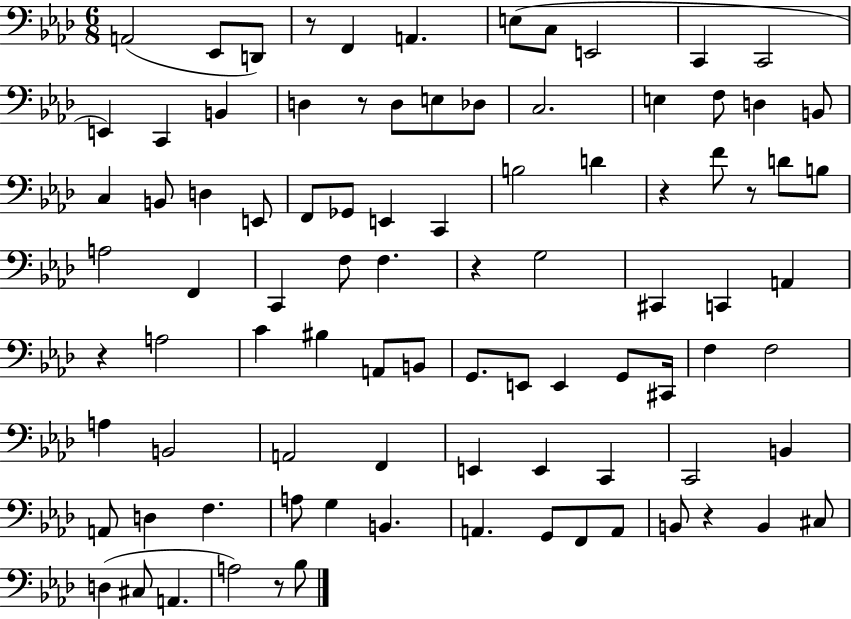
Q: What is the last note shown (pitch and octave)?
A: Bb3